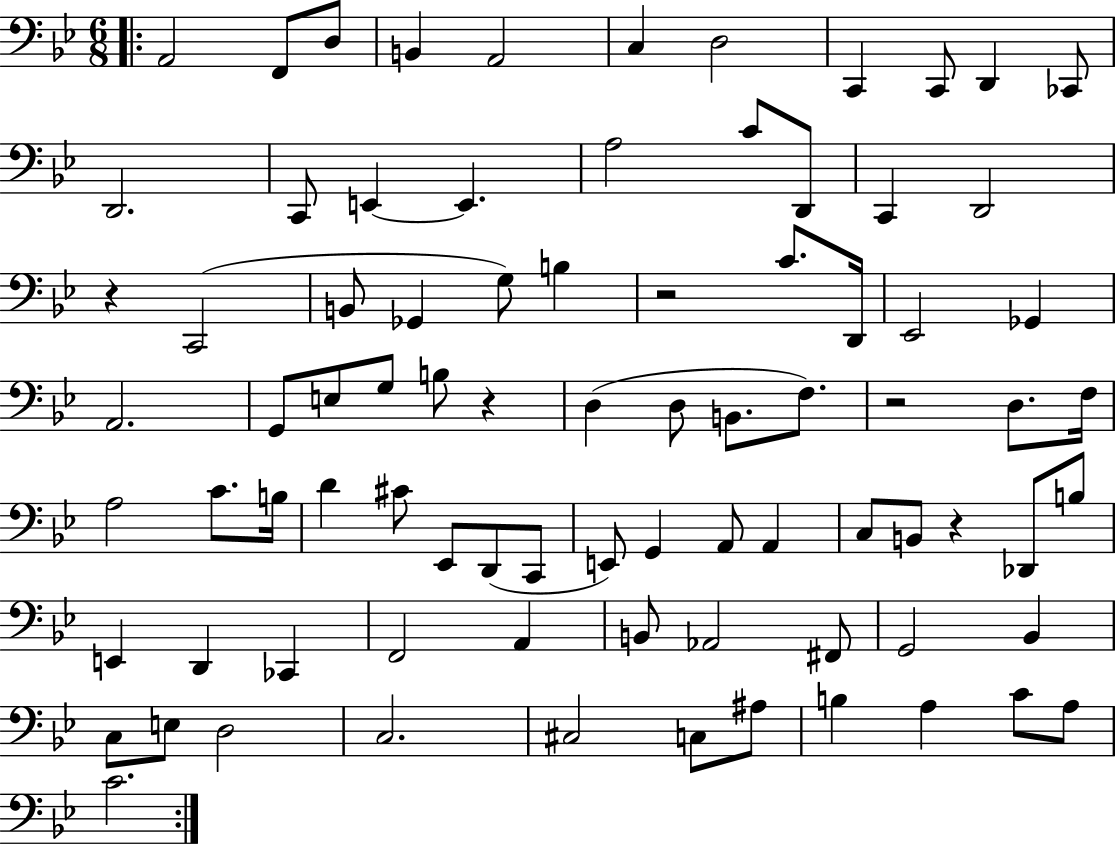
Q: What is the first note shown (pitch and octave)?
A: A2